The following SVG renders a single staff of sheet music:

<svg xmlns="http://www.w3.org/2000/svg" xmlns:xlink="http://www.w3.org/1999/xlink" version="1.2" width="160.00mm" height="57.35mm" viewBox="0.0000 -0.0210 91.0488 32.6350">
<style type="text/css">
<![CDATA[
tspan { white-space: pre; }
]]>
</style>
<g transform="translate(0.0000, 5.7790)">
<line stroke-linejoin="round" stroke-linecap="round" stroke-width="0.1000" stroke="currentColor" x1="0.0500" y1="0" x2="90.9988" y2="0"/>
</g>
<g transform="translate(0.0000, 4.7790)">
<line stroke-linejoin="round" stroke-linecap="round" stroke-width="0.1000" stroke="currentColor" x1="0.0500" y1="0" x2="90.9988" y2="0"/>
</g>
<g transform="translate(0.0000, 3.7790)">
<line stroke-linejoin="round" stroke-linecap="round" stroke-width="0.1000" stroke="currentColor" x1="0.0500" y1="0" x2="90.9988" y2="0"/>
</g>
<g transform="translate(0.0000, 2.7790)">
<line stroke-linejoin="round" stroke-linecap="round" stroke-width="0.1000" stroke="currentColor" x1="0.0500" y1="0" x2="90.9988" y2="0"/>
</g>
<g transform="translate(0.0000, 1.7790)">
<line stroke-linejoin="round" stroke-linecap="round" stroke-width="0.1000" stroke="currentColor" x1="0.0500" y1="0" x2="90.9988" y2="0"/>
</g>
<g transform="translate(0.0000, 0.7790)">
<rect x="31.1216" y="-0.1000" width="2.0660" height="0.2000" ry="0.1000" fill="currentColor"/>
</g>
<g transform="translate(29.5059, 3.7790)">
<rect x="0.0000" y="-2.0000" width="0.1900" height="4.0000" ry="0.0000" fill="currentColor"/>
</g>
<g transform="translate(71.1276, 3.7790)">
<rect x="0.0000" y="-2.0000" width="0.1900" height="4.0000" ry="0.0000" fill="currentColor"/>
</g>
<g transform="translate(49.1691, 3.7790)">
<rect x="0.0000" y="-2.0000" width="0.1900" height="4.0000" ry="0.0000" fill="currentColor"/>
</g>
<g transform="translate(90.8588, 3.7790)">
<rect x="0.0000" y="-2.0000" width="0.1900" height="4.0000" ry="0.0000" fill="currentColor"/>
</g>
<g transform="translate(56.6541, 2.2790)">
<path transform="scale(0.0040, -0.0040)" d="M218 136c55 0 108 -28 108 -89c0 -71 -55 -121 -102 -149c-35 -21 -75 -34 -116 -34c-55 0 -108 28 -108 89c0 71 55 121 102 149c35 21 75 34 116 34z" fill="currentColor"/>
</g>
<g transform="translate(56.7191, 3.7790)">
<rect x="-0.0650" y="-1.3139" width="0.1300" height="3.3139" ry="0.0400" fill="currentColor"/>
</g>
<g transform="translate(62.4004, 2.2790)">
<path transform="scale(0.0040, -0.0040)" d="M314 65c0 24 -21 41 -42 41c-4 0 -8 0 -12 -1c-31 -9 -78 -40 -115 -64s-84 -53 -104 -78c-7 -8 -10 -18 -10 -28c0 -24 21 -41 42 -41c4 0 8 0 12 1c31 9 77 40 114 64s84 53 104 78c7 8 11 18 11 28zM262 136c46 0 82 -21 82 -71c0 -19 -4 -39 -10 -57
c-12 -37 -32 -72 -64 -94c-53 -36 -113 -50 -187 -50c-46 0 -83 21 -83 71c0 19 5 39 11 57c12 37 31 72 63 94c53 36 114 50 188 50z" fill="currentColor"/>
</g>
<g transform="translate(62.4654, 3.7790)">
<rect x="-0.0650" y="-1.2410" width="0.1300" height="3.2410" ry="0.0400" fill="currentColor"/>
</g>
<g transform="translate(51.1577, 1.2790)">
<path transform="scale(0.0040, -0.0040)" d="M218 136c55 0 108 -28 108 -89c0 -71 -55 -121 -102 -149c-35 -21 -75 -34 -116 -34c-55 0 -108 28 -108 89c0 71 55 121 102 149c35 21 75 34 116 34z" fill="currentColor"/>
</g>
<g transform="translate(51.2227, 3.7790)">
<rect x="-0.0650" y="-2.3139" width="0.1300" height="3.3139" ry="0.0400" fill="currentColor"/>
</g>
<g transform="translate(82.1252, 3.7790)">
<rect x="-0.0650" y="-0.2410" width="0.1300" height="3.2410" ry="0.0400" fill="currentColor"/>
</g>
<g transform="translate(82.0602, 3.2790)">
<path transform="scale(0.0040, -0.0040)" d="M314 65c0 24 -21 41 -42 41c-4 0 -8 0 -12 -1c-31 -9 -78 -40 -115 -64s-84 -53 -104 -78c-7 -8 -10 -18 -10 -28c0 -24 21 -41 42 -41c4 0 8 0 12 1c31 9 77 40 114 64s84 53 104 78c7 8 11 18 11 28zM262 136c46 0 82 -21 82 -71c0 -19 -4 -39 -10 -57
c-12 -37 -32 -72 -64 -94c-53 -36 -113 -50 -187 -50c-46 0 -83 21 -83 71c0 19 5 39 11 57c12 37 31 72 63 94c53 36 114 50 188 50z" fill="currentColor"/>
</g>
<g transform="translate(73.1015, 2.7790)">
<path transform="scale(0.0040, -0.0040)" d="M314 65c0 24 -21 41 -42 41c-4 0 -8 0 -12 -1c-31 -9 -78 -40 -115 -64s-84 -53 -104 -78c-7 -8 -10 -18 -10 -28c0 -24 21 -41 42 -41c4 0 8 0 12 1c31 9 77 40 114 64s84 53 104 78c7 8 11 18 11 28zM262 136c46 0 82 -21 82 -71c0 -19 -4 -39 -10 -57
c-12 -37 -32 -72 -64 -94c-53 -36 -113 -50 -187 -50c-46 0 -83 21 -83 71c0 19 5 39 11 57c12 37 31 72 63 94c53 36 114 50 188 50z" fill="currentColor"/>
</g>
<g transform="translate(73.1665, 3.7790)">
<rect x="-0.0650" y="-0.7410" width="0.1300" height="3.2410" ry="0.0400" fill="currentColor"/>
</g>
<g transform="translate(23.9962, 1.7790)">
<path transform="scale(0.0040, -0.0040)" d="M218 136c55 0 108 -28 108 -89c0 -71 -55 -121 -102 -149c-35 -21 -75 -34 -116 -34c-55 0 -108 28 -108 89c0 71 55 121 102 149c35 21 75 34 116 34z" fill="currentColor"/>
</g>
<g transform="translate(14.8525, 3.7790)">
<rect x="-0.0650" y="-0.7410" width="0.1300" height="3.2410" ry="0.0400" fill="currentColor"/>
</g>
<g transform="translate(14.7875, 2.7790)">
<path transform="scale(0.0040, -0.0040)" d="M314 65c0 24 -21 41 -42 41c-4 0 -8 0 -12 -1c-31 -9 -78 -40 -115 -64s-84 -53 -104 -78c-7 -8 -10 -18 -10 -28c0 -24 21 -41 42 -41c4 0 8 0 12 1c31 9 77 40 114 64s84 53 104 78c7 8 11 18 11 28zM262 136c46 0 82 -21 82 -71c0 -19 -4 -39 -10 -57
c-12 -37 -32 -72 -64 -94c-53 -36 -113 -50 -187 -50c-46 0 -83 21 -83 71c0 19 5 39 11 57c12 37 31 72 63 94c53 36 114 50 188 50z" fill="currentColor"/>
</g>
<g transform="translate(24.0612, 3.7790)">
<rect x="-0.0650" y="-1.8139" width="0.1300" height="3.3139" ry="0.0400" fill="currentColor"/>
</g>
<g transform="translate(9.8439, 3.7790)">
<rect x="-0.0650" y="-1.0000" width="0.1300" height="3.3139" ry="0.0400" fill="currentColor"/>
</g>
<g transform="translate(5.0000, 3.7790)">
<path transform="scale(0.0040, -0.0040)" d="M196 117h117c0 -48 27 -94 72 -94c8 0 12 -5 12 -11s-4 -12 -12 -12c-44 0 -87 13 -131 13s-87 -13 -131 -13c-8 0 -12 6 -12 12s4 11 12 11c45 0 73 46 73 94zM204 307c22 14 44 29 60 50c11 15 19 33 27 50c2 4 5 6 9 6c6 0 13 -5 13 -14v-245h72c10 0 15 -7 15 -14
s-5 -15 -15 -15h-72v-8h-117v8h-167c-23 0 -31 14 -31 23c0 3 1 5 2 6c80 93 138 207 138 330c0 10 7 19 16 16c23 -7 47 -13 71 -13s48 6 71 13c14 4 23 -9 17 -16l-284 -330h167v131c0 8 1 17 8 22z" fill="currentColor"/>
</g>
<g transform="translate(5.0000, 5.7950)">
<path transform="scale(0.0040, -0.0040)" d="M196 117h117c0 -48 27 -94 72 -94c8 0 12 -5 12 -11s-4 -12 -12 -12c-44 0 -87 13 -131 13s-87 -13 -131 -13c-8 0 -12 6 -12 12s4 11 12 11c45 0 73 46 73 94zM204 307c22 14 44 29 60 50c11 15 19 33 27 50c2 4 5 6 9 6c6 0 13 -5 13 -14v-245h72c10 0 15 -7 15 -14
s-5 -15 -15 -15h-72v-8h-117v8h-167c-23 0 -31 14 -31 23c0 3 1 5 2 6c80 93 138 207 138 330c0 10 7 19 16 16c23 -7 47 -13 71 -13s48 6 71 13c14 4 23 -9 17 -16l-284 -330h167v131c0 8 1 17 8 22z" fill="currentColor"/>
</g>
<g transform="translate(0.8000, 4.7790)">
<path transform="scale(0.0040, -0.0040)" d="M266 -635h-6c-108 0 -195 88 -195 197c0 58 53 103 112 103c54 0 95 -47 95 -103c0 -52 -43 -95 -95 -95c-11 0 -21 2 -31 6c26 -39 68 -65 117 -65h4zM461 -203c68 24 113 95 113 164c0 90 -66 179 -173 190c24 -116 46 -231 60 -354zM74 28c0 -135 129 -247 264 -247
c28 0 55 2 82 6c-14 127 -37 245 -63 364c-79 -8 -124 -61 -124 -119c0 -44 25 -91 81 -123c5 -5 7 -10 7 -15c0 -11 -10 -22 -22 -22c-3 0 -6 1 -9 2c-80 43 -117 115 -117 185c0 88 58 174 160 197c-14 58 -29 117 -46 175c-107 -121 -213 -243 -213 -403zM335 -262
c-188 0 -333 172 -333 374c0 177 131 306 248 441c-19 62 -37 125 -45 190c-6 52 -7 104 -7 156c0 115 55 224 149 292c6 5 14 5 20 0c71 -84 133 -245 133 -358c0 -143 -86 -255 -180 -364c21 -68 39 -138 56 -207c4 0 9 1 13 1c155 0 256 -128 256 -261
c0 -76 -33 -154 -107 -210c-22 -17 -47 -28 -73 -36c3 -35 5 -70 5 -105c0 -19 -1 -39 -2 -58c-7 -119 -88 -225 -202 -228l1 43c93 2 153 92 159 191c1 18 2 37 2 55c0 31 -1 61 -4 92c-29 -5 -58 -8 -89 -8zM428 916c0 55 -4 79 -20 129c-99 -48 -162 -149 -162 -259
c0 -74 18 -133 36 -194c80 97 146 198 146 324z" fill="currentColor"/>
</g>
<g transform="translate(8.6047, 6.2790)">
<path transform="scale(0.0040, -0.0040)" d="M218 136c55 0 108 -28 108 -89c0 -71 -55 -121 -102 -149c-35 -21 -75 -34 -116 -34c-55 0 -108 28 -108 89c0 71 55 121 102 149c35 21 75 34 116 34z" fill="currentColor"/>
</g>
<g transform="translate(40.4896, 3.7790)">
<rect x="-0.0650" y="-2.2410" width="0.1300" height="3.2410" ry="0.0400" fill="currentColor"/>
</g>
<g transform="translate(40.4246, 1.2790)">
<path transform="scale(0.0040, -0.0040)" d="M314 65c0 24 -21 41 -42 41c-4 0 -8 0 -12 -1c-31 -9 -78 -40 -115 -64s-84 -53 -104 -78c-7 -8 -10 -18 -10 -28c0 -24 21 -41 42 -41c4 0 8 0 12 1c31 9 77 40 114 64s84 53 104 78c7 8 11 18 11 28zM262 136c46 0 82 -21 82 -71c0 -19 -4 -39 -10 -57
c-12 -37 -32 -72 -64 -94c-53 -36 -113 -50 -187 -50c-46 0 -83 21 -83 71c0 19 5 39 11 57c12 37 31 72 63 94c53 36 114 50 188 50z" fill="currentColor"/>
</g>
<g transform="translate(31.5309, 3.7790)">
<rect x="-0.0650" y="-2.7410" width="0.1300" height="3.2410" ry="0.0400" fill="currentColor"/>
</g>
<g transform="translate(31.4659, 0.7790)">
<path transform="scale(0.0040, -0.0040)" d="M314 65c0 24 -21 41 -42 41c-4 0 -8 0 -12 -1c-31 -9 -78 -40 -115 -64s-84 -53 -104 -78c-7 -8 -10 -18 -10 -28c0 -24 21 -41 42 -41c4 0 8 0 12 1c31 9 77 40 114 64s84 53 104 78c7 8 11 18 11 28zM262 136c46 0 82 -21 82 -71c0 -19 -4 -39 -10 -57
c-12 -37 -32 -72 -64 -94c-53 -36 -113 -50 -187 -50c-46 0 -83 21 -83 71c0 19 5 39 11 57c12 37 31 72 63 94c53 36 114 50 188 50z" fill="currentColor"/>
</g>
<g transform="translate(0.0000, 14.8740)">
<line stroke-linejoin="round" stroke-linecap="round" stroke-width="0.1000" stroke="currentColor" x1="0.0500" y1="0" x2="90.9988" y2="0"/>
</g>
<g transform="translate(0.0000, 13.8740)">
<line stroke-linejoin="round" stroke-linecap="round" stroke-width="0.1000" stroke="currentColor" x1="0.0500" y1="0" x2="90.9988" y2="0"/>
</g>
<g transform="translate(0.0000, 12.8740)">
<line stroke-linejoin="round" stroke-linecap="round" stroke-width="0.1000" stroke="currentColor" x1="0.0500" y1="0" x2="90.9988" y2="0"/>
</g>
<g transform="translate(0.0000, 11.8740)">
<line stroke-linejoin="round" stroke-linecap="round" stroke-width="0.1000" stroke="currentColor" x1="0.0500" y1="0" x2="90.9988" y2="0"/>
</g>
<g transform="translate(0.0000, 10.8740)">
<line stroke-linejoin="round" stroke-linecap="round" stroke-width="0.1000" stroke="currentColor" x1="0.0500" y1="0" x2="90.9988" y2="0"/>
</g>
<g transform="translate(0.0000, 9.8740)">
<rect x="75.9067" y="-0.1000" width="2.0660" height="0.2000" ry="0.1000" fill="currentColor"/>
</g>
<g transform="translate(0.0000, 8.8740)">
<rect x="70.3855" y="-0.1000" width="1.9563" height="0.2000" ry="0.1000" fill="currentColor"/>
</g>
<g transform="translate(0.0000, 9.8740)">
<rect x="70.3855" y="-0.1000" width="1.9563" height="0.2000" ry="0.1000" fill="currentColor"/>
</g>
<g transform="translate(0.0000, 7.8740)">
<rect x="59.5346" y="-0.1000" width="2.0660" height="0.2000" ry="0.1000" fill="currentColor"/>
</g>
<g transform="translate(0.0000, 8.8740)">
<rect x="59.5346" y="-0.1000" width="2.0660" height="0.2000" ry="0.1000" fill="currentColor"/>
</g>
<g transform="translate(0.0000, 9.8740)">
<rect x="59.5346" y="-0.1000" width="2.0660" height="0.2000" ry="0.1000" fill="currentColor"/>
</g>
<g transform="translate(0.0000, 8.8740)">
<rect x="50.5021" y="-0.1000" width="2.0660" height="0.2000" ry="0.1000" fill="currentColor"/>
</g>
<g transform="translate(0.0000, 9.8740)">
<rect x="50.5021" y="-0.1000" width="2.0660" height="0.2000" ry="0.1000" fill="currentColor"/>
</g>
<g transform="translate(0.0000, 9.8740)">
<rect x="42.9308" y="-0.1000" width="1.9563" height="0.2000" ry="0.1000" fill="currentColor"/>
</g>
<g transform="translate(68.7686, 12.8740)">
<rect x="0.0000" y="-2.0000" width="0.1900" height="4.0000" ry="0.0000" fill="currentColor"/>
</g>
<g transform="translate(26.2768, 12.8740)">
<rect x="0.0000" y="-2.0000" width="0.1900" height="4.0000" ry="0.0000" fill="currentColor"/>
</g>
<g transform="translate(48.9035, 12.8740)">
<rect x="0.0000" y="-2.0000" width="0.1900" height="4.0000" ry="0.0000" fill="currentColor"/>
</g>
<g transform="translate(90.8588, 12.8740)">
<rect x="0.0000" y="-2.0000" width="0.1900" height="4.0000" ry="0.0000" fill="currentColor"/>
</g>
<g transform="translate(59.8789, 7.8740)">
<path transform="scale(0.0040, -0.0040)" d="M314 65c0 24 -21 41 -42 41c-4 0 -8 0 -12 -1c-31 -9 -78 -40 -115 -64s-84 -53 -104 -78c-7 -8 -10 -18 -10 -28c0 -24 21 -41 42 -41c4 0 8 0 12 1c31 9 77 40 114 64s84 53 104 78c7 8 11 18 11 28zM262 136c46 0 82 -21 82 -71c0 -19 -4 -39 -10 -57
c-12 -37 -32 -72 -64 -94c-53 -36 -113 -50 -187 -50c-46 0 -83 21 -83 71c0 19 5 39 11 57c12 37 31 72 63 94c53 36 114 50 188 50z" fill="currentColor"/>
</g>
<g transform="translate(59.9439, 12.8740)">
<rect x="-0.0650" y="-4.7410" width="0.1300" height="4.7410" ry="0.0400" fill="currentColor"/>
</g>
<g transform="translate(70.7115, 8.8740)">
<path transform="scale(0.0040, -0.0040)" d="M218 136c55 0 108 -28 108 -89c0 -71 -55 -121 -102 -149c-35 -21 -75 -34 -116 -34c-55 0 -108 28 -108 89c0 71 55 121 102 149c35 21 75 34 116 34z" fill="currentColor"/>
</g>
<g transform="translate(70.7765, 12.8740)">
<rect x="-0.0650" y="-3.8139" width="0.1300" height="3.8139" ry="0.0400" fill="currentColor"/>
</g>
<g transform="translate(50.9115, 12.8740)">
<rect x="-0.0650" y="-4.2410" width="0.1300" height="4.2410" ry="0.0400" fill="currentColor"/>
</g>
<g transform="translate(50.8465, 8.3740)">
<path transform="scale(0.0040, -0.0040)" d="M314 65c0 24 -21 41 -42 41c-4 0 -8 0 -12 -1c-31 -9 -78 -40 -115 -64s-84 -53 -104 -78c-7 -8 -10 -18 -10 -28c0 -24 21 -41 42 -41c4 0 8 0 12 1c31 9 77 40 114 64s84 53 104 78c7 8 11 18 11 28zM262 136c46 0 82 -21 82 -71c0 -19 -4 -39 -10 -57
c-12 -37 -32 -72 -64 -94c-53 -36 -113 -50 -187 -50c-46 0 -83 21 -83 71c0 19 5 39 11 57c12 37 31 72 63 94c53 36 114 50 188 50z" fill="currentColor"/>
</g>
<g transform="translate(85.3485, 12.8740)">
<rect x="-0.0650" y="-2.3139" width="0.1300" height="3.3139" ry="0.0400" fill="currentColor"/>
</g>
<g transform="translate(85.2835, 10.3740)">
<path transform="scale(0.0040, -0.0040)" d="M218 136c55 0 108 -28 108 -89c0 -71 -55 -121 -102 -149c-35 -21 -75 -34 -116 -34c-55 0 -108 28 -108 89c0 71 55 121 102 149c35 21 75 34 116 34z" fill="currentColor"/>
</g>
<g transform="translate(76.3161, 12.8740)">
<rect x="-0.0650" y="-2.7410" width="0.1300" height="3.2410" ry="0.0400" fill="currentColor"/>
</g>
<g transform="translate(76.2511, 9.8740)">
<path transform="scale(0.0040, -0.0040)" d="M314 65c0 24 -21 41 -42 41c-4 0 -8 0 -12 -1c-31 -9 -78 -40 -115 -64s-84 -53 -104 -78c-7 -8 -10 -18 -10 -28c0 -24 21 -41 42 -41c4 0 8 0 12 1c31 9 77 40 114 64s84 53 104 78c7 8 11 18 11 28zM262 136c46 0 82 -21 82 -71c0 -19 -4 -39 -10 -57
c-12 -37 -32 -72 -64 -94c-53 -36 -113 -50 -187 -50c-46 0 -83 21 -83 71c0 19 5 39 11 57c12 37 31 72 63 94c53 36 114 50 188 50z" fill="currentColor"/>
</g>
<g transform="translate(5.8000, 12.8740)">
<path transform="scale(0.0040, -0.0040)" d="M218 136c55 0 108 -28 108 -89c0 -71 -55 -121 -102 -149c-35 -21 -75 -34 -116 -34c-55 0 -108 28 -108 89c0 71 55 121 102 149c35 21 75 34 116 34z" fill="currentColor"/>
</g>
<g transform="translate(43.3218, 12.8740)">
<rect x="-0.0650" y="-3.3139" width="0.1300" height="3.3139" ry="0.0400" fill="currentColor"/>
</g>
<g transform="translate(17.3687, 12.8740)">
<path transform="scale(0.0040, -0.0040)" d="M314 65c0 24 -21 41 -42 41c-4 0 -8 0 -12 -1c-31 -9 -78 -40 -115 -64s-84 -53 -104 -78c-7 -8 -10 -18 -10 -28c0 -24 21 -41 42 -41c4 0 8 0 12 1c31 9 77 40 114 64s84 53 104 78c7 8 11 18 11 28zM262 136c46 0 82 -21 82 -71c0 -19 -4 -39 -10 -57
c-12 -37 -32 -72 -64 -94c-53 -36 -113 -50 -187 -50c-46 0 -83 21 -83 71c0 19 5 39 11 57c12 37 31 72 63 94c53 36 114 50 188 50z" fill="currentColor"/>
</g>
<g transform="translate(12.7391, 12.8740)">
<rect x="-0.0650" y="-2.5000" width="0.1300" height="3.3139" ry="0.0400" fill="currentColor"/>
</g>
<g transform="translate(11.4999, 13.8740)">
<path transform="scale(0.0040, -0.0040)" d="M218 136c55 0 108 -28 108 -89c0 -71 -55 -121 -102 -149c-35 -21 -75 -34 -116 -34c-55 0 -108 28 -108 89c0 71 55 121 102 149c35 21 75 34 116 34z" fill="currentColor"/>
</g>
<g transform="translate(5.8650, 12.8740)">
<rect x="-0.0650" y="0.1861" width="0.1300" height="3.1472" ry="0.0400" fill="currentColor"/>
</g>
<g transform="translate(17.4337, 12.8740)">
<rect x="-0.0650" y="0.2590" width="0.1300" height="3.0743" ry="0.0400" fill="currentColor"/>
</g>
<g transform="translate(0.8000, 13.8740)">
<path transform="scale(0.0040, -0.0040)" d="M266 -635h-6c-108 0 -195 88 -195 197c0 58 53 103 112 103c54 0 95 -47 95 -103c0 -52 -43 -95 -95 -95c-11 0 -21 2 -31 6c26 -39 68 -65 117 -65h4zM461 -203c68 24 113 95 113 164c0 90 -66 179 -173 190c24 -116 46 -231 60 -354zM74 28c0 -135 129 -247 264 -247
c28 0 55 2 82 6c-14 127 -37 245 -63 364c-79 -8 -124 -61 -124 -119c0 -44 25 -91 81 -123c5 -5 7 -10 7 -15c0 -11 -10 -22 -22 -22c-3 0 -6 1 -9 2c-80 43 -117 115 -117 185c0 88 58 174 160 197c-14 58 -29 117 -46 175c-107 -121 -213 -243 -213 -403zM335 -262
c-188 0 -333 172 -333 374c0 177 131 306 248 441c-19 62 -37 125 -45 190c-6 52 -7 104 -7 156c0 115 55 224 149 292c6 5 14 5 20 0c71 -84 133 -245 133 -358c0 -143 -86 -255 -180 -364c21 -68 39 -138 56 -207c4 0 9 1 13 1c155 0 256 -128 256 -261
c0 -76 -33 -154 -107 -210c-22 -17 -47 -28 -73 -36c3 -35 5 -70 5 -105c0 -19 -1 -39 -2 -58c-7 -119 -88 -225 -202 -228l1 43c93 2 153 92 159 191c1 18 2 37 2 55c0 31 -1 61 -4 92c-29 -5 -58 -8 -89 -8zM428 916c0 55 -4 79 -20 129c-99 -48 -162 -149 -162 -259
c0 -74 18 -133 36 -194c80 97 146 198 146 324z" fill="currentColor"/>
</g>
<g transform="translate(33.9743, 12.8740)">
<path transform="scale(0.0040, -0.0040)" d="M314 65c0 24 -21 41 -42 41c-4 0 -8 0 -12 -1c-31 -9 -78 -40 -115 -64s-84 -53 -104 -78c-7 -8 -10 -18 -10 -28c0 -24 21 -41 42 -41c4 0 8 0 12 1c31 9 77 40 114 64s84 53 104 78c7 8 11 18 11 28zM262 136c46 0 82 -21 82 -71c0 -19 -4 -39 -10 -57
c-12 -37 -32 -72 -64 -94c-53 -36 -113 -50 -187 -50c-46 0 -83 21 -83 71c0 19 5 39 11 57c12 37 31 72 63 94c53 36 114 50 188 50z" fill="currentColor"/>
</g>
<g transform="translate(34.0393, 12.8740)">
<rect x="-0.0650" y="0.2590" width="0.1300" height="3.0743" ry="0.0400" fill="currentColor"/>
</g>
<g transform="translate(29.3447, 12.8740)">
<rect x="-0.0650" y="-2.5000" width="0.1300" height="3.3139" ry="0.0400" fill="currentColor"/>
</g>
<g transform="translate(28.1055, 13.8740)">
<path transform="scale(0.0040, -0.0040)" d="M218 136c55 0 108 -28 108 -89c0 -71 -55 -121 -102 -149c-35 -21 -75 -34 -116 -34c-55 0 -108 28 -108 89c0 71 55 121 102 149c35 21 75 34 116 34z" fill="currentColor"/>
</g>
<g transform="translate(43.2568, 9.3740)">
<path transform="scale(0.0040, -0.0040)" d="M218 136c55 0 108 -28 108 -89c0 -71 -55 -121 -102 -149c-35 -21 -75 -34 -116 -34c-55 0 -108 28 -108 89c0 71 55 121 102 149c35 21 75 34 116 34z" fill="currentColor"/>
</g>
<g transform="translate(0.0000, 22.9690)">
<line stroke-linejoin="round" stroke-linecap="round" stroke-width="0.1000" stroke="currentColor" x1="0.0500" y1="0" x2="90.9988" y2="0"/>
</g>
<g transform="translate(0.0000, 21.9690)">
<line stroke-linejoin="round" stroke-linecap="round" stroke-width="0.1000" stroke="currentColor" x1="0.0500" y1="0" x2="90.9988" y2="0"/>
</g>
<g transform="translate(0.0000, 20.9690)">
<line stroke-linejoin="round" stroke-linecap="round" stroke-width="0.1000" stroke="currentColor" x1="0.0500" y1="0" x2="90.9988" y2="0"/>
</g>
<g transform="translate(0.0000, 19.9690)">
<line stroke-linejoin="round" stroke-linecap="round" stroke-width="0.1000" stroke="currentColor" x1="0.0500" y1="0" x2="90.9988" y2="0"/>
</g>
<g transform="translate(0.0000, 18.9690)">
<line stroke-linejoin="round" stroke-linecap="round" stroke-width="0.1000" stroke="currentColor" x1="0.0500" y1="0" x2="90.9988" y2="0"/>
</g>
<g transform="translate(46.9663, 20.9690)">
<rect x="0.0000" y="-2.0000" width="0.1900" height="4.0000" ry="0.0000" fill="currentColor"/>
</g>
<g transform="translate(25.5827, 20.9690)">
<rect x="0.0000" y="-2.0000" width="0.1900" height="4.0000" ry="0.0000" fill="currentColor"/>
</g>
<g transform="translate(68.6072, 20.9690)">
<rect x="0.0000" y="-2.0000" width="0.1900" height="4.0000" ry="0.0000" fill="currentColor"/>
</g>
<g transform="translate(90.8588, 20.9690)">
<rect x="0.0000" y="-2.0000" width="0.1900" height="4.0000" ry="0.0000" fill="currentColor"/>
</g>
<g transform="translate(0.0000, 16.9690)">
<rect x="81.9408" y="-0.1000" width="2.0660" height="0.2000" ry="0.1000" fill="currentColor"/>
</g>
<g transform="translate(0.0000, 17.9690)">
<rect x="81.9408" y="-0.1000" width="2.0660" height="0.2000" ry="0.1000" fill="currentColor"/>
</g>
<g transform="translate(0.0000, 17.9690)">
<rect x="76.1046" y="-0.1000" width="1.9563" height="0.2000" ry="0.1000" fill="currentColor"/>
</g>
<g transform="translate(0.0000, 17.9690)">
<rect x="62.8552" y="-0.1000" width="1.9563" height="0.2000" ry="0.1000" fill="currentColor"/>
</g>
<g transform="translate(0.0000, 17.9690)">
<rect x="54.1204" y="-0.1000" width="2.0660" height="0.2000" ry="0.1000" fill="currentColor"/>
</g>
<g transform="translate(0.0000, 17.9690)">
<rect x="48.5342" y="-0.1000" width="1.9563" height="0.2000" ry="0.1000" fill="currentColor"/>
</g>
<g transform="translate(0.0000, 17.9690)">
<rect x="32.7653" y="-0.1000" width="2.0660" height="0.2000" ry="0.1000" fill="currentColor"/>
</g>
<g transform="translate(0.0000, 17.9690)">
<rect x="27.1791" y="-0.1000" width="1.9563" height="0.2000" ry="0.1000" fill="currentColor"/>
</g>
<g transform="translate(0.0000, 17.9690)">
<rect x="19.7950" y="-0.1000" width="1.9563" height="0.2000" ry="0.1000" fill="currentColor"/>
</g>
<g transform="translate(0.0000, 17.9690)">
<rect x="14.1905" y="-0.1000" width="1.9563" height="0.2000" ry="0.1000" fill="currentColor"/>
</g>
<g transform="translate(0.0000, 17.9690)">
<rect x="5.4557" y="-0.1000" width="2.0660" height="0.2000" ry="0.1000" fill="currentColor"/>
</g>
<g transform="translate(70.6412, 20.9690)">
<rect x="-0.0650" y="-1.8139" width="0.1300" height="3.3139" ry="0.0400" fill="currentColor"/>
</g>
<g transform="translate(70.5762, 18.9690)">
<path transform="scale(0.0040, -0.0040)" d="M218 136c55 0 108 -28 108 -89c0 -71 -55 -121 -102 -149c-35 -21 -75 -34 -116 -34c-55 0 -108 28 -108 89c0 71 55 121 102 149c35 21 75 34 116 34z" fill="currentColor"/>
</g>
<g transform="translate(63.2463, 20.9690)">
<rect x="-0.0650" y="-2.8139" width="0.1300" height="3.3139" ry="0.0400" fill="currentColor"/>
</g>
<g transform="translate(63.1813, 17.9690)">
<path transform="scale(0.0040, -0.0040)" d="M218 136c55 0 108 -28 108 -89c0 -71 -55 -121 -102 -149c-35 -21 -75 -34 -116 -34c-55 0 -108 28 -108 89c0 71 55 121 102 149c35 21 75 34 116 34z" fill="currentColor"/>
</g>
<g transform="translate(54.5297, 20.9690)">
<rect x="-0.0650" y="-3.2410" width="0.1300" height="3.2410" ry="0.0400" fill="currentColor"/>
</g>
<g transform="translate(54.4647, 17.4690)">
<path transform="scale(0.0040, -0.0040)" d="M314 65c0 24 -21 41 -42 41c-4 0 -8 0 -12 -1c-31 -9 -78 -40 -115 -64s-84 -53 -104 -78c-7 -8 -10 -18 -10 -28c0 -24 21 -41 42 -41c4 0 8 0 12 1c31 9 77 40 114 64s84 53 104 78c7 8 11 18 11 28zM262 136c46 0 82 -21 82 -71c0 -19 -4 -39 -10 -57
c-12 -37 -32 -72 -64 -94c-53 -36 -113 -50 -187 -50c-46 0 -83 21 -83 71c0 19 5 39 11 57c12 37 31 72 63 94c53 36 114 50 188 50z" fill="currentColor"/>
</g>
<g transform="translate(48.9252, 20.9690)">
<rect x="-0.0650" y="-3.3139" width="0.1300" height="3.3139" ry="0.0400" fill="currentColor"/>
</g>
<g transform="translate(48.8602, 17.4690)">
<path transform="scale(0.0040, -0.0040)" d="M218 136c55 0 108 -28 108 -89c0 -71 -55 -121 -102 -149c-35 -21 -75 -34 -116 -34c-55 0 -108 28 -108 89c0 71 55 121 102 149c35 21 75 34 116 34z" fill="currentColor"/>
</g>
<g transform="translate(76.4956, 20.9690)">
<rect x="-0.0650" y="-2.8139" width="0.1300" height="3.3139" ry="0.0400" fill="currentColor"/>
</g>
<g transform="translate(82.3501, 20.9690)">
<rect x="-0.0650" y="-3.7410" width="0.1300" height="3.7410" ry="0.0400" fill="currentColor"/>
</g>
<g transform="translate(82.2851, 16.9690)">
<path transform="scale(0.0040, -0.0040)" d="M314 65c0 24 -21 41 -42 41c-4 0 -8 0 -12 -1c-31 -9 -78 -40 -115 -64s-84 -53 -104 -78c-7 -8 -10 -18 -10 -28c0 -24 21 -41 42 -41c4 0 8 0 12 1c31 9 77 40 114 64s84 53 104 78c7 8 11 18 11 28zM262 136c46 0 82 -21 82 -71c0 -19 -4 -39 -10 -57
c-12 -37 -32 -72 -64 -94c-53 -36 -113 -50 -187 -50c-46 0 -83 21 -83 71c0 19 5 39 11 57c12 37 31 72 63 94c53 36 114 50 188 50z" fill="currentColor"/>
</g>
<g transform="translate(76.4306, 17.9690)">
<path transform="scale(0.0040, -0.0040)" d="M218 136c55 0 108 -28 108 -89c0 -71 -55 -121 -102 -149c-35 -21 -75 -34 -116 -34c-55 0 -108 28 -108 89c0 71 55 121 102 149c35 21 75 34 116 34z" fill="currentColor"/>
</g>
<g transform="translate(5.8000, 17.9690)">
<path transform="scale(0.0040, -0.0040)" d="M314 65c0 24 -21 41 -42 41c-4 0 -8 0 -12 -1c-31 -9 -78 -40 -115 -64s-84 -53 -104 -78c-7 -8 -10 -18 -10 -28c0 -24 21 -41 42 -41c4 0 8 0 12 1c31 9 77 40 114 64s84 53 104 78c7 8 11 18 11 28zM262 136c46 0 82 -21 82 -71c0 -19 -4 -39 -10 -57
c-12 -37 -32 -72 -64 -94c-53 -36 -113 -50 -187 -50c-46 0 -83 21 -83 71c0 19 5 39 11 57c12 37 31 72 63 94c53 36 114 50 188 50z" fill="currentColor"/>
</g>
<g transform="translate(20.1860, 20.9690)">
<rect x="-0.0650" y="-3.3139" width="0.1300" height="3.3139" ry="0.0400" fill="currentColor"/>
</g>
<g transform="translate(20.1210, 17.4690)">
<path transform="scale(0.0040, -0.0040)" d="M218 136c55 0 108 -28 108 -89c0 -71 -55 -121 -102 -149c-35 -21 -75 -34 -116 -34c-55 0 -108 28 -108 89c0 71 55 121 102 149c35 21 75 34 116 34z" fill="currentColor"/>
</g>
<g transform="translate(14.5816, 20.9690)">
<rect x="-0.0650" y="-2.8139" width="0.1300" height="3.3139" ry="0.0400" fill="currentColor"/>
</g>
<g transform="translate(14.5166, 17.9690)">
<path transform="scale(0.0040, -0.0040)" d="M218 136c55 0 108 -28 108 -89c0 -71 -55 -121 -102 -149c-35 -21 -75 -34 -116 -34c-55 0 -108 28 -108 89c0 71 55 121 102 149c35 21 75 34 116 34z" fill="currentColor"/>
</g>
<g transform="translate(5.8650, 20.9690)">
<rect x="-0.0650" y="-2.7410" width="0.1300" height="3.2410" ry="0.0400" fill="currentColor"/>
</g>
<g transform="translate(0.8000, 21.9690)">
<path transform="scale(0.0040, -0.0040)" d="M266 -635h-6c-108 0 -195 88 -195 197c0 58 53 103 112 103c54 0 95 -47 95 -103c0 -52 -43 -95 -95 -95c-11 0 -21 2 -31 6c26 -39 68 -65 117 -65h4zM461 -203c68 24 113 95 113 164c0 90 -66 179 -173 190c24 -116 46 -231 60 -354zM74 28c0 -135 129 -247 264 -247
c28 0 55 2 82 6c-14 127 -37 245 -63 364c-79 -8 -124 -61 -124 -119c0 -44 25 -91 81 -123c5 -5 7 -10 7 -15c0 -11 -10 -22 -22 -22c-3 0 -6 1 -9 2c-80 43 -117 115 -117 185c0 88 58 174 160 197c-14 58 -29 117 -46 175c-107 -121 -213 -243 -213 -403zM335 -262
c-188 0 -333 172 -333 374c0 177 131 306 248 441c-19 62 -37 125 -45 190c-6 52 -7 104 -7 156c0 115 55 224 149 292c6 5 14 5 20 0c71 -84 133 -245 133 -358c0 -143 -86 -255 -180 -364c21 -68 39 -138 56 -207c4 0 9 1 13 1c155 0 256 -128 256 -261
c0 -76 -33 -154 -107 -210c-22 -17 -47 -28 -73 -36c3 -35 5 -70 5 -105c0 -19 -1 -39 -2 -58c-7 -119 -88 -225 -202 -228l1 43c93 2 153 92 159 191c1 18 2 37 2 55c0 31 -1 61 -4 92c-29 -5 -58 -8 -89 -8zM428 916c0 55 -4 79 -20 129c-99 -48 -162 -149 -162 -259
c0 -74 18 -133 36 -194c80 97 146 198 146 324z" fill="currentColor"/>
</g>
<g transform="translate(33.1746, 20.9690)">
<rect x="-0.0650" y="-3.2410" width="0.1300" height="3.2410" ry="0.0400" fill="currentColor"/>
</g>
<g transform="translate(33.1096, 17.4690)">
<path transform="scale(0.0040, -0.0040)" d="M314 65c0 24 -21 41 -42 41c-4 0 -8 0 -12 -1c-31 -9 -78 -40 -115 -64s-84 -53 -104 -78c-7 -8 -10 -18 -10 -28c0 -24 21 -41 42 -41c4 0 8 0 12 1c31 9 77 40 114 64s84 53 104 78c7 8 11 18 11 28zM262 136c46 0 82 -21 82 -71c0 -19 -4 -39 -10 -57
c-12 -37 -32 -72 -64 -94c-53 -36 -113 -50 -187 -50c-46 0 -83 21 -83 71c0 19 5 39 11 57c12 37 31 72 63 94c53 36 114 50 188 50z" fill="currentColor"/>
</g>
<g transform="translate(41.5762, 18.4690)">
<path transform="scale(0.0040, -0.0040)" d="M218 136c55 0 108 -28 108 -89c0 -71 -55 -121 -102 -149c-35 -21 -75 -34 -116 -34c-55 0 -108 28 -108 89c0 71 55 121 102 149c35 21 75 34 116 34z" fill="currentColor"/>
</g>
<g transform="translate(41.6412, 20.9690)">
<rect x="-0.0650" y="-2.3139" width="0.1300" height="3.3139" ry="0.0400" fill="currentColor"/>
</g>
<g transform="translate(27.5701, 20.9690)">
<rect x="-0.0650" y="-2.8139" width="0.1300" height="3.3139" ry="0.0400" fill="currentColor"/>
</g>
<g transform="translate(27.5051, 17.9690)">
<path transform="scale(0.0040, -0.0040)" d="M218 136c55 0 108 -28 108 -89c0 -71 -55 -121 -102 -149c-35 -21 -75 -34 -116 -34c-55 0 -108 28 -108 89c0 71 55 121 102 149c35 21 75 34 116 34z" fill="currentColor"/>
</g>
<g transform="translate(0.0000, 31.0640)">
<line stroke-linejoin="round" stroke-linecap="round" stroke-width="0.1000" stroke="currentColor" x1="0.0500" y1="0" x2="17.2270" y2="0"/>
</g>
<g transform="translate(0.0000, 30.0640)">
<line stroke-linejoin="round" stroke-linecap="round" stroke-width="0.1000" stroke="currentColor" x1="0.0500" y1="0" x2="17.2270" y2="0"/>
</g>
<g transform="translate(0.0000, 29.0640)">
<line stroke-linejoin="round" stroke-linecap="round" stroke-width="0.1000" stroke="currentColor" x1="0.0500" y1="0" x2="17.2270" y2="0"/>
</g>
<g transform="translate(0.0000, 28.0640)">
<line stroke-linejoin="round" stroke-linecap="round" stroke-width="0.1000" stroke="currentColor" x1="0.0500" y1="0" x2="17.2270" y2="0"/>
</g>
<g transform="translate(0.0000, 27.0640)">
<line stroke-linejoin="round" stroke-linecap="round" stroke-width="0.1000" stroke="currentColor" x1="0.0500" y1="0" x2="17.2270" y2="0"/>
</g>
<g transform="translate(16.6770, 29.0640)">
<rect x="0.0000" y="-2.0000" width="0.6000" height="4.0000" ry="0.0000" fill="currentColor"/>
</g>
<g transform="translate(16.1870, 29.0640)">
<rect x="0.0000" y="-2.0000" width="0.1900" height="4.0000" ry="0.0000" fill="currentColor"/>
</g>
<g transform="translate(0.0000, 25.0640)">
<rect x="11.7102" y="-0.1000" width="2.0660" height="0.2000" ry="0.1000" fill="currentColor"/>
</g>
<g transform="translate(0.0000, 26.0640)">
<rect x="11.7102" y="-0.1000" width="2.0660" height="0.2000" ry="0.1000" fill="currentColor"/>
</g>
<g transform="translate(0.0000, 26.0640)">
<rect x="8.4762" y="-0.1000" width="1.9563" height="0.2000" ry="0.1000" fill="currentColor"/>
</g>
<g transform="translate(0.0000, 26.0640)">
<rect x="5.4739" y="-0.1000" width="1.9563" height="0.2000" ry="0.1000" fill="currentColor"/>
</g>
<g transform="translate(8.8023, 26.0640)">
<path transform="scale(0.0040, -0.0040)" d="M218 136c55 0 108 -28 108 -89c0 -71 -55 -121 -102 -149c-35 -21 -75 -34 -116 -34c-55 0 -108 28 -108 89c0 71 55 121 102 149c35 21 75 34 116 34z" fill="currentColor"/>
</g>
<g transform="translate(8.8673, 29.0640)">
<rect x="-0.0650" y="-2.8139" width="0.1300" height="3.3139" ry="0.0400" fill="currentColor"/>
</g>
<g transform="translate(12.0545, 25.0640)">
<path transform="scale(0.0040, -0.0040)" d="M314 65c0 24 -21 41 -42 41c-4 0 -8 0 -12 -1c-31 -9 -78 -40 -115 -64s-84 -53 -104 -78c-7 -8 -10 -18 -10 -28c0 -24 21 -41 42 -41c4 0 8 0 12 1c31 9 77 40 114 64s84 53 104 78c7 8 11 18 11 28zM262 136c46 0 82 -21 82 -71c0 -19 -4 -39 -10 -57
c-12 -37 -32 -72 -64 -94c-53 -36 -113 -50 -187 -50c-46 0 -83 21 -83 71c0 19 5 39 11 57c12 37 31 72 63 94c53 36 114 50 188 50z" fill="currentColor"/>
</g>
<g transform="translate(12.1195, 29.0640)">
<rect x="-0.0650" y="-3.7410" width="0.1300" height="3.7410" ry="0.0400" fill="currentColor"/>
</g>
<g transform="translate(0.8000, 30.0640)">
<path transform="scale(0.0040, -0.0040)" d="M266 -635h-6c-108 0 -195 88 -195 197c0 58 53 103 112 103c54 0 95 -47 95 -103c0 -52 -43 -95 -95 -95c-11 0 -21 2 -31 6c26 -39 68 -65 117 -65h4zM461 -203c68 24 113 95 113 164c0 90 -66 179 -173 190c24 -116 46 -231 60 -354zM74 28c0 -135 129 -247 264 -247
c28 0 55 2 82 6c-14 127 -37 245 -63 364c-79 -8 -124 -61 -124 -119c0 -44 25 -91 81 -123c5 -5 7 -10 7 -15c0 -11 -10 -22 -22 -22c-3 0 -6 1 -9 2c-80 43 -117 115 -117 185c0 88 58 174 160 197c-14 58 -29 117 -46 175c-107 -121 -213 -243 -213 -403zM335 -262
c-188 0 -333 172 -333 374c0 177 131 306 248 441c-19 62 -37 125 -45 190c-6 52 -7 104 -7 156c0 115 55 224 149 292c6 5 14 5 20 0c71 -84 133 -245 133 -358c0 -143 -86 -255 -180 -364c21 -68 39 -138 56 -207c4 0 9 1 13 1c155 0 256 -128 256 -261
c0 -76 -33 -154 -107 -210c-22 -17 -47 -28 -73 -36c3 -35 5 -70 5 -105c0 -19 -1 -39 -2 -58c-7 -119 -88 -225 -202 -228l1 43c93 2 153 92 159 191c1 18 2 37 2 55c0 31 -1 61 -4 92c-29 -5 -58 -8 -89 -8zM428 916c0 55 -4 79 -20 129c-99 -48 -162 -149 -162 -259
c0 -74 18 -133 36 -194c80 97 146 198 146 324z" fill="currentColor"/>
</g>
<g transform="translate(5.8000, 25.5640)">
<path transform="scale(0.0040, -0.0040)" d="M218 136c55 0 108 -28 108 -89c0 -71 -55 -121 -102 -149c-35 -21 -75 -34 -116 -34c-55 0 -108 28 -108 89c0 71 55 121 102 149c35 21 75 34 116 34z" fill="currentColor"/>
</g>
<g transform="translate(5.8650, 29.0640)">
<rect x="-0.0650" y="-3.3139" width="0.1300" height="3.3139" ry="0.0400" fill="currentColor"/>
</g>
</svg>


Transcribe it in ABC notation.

X:1
T:
M:4/4
L:1/8
K:C
D2 d4 f2 | a4 g4 | g2 e2 e4 | d4 c4 |
B2 G2 B4 | G2 B4 b2 | d'4 e'4 | c'2 a4 g2 |
a4 a2 b2 | a2 b4 g2 | b2 b4 a2 | f2 a2 c'4 |
b2 a2 c'4 |]